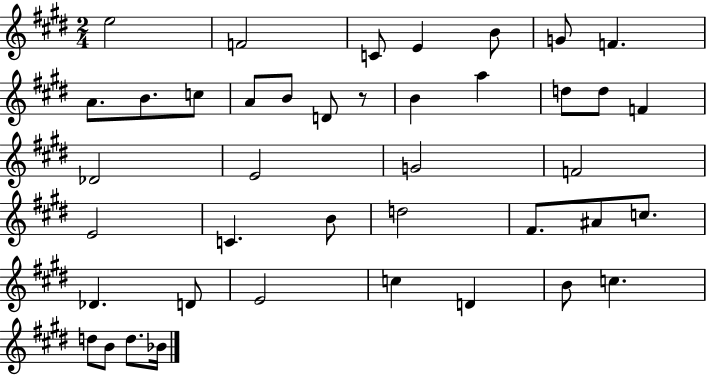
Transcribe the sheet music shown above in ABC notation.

X:1
T:
M:2/4
L:1/8
K:E
e4 | =F4 | =C E2 B | =G =F3 |
A3/2 B3/2 =c | A B =D z | B2 a2 | =d =d =F2 |
_D4 | E4 | =G4 | =F4 |
E4 | =C3 B | =d4 | F3/2 ^A =c3/2 |
_D3 =D | E4 | =c2 =D2 | B =c3 |
=d B =d3/2 _B/2 |]